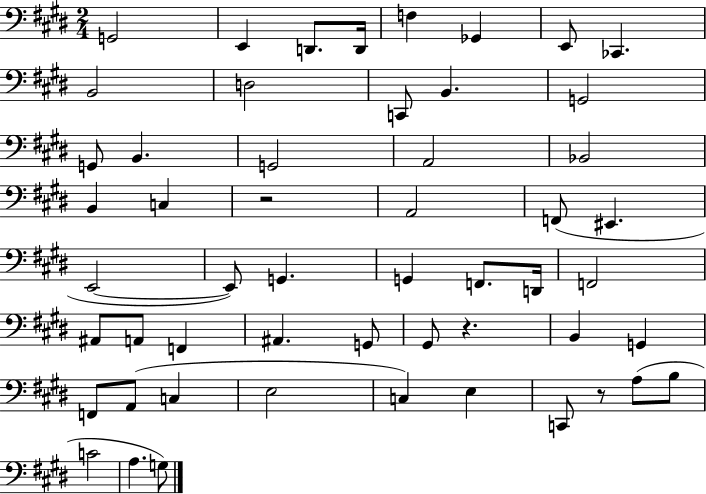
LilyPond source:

{
  \clef bass
  \numericTimeSignature
  \time 2/4
  \key e \major
  g,2 | e,4 d,8. d,16 | f4 ges,4 | e,8 ces,4. | \break b,2 | d2 | c,8 b,4. | g,2 | \break g,8 b,4. | g,2 | a,2 | bes,2 | \break b,4 c4 | r2 | a,2 | f,8( eis,4. | \break e,2~ | e,8) g,4. | g,4 f,8. d,16 | f,2 | \break ais,8 a,8 f,4 | ais,4. g,8 | gis,8 r4. | b,4 g,4 | \break f,8 a,8( c4 | e2 | c4) e4 | c,8 r8 a8( b8 | \break c'2 | a4. g8) | \bar "|."
}